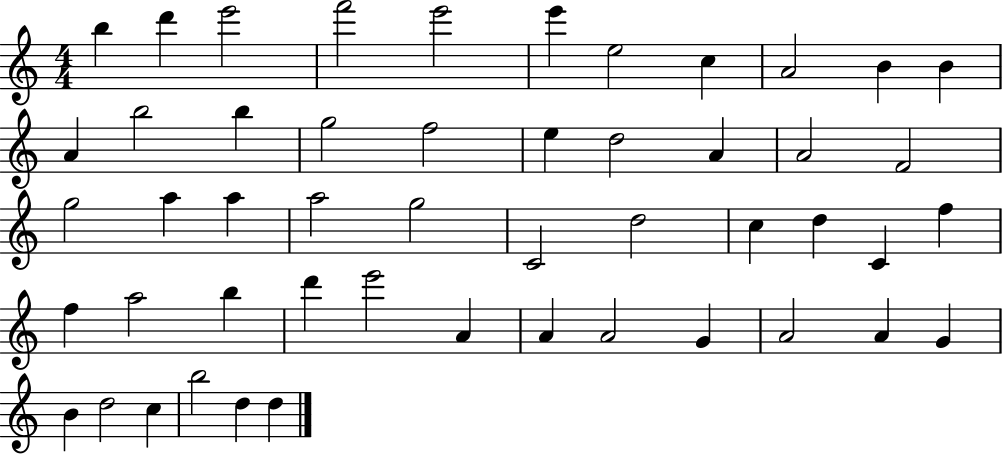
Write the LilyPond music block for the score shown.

{
  \clef treble
  \numericTimeSignature
  \time 4/4
  \key c \major
  b''4 d'''4 e'''2 | f'''2 e'''2 | e'''4 e''2 c''4 | a'2 b'4 b'4 | \break a'4 b''2 b''4 | g''2 f''2 | e''4 d''2 a'4 | a'2 f'2 | \break g''2 a''4 a''4 | a''2 g''2 | c'2 d''2 | c''4 d''4 c'4 f''4 | \break f''4 a''2 b''4 | d'''4 e'''2 a'4 | a'4 a'2 g'4 | a'2 a'4 g'4 | \break b'4 d''2 c''4 | b''2 d''4 d''4 | \bar "|."
}